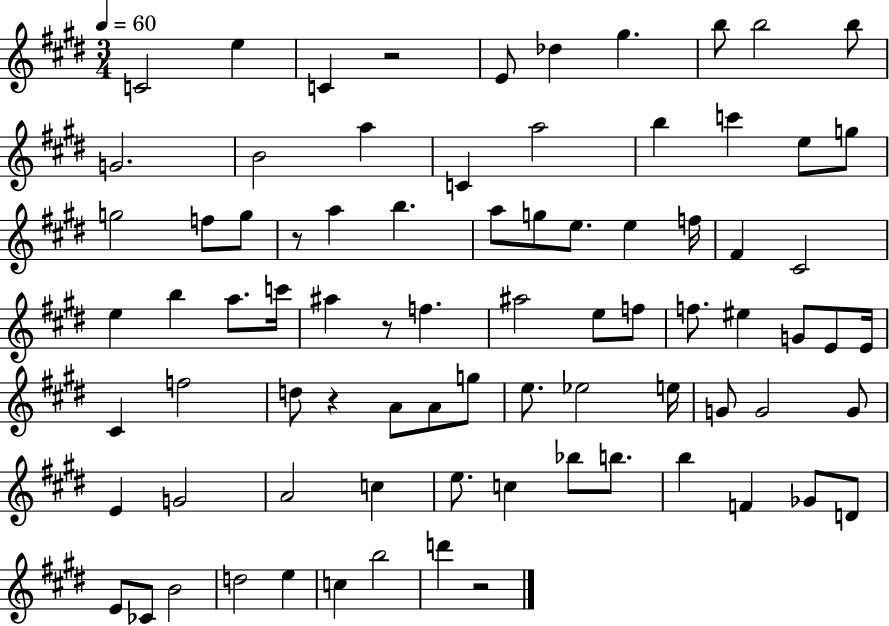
X:1
T:
M:3/4
L:1/8
Q:1/4=60
K:E
=C4 e2 | =C2 z4 | E _d2 g3 | b b4 b |
=G6 | B4 a2 | =C2 a4 | b2 =c'2 e =g |
=g4 =f =g | z a2 b3 | a =g e3/2 e2 =f/2 | F2 C4 |
e2 b2 a3/2 =c'/2 | ^a2 z =f3 | ^a4 e =f | =f3/2 ^e2 =G =E =E/2 |
C2 =f4 | =d z2 A A =g | e3/2 _e4 =e/2 | =G =G4 =G |
E2 =G4 | A4 =c2 | e3/2 =c2 _b =b3/2 | b2 =F2 _G =D |
E _C B4 | =d4 e2 | =c2 b4 | =d'2 z4 |]